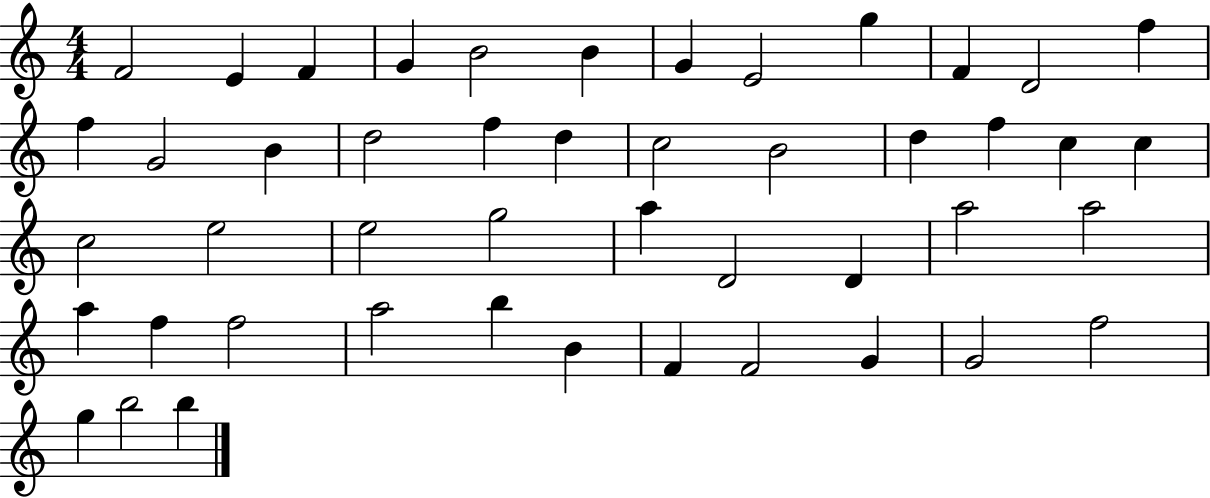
F4/h E4/q F4/q G4/q B4/h B4/q G4/q E4/h G5/q F4/q D4/h F5/q F5/q G4/h B4/q D5/h F5/q D5/q C5/h B4/h D5/q F5/q C5/q C5/q C5/h E5/h E5/h G5/h A5/q D4/h D4/q A5/h A5/h A5/q F5/q F5/h A5/h B5/q B4/q F4/q F4/h G4/q G4/h F5/h G5/q B5/h B5/q